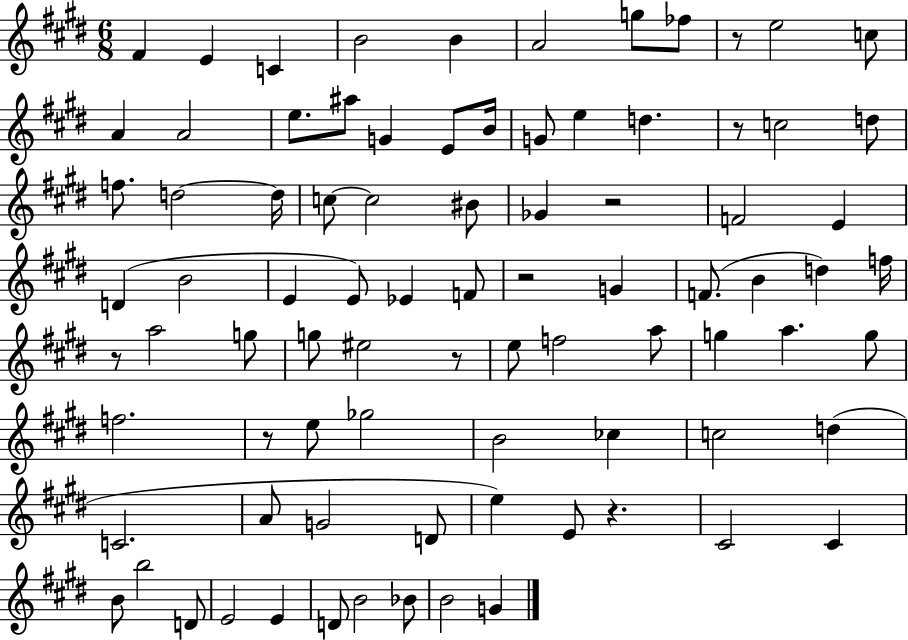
{
  \clef treble
  \numericTimeSignature
  \time 6/8
  \key e \major
  fis'4 e'4 c'4 | b'2 b'4 | a'2 g''8 fes''8 | r8 e''2 c''8 | \break a'4 a'2 | e''8. ais''8 g'4 e'8 b'16 | g'8 e''4 d''4. | r8 c''2 d''8 | \break f''8. d''2~ d''16 | c''8~ c''2 bis'8 | ges'4 r2 | f'2 e'4 | \break d'4( b'2 | e'4 e'8) ees'4 f'8 | r2 g'4 | f'8.( b'4 d''4) f''16 | \break r8 a''2 g''8 | g''8 eis''2 r8 | e''8 f''2 a''8 | g''4 a''4. g''8 | \break f''2. | r8 e''8 ges''2 | b'2 ces''4 | c''2 d''4( | \break c'2. | a'8 g'2 d'8 | e''4) e'8 r4. | cis'2 cis'4 | \break b'8 b''2 d'8 | e'2 e'4 | d'8 b'2 bes'8 | b'2 g'4 | \break \bar "|."
}